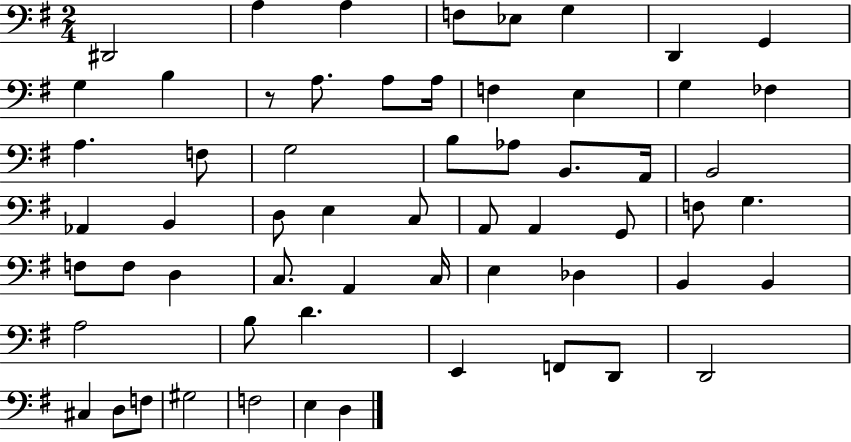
{
  \clef bass
  \numericTimeSignature
  \time 2/4
  \key g \major
  dis,2 | a4 a4 | f8 ees8 g4 | d,4 g,4 | \break g4 b4 | r8 a8. a8 a16 | f4 e4 | g4 fes4 | \break a4. f8 | g2 | b8 aes8 b,8. a,16 | b,2 | \break aes,4 b,4 | d8 e4 c8 | a,8 a,4 g,8 | f8 g4. | \break f8 f8 d4 | c8. a,4 c16 | e4 des4 | b,4 b,4 | \break a2 | b8 d'4. | e,4 f,8 d,8 | d,2 | \break cis4 d8 f8 | gis2 | f2 | e4 d4 | \break \bar "|."
}